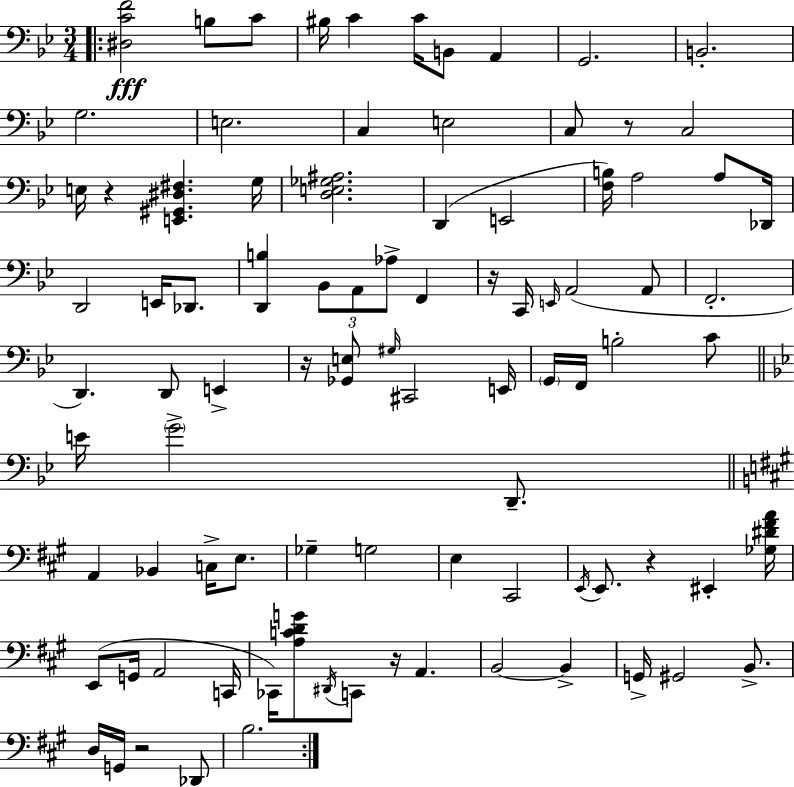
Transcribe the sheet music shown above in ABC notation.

X:1
T:
M:3/4
L:1/8
K:Gm clef=bass
|: !fff![^D,CF]4 =B, C | ^B,/2 C2 C/2 =B,, A,,2 | G,,6 | .=B,,6 |
G,6 | =E,6 | C,2 =E,4 | C, z C,4 |
=E,/2 z2 [=E,,^G,,^D,^F,]3 =G,/2 | [D,=E,_G,^A,]6 | (D,,2 =E,,4 | [F,=B,]/2) A,4 A, _D,,/2 |
D,,4 =E,,/2 _D,,3/2 | [D,,=B,]2 (3_B,, A,, !accent!_A, F,,2 | z/2 C,,/2 {=E,,/2} (A,,4 A,, | .F,,6 |
D,,3) D,, !accent!=E,,2 | z/2 [_G,,=E,] {^G,/2} ^C,,4 =E,,/2 | G,,/2 F,,/2 .=B,4 C ||
K:Bb clef=bass
=E/2 !accent!G4 !tenuto!D,,3/2 ||
K:A clef=bass
A,,2 _B,,2 !accent!=C,/2 E,3/2 | !tenuto!_G,2 =G,4 | E,2 C,,4 | {/E,,/2} E,,3/2 z2 .^E,,2 [_G,^DFA]/2 |
(E,, =G,,/2 A,,4 =C,,/2 | _C,,/2) [A,=CD=G] {/^D,,/2} =C,, z/2 A,,3 | B,,4- !accent!B,,2 | !accent!=G,,/2 ^G,,4 !accent!B,,3/2 |
D,/2 =G,,/2 z4 _D,, | B,6 :|